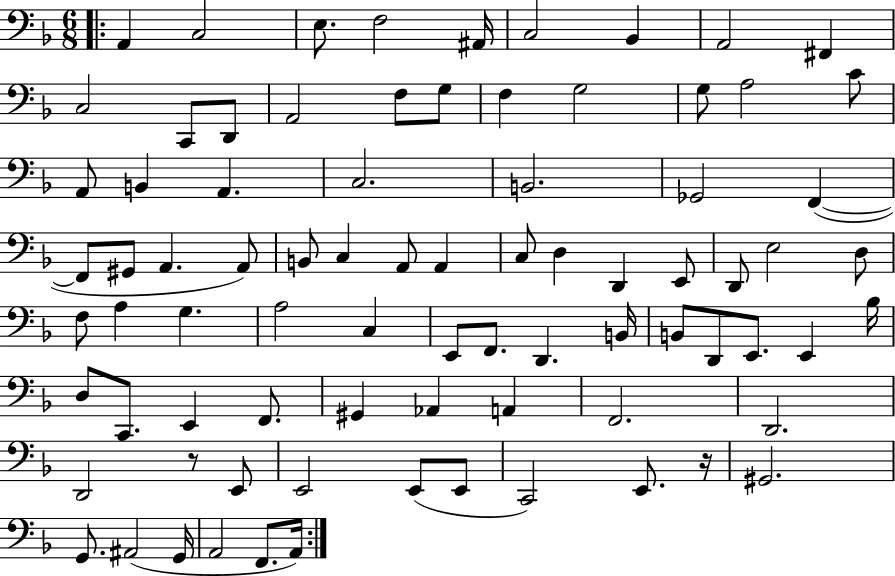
{
  \clef bass
  \numericTimeSignature
  \time 6/8
  \key f \major
  \repeat volta 2 { \bar ".|:" a,4 c2 | e8. f2 ais,16 | c2 bes,4 | a,2 fis,4 | \break c2 c,8 d,8 | a,2 f8 g8 | f4 g2 | g8 a2 c'8 | \break a,8 b,4 a,4. | c2. | b,2. | ges,2 f,4~( | \break f,8 gis,8 a,4. a,8) | b,8 c4 a,8 a,4 | c8 d4 d,4 e,8 | d,8 e2 d8 | \break f8 a4 g4. | a2 c4 | e,8 f,8. d,4. b,16 | b,8 d,8 e,8. e,4 bes16 | \break d8 c,8. e,4 f,8. | gis,4 aes,4 a,4 | f,2. | d,2. | \break d,2 r8 e,8 | e,2 e,8( e,8 | c,2) e,8. r16 | gis,2. | \break g,8. ais,2( g,16 | a,2 f,8. a,16) | }
}